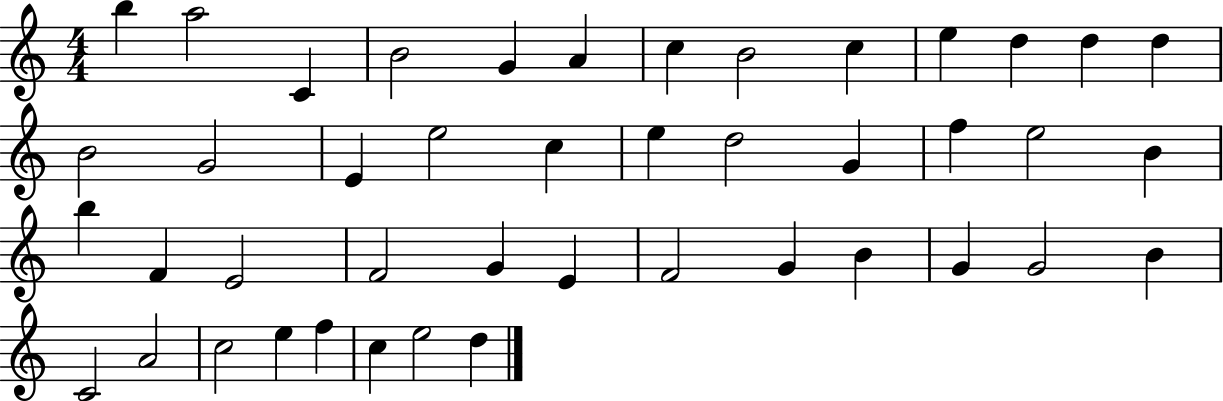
{
  \clef treble
  \numericTimeSignature
  \time 4/4
  \key c \major
  b''4 a''2 c'4 | b'2 g'4 a'4 | c''4 b'2 c''4 | e''4 d''4 d''4 d''4 | \break b'2 g'2 | e'4 e''2 c''4 | e''4 d''2 g'4 | f''4 e''2 b'4 | \break b''4 f'4 e'2 | f'2 g'4 e'4 | f'2 g'4 b'4 | g'4 g'2 b'4 | \break c'2 a'2 | c''2 e''4 f''4 | c''4 e''2 d''4 | \bar "|."
}